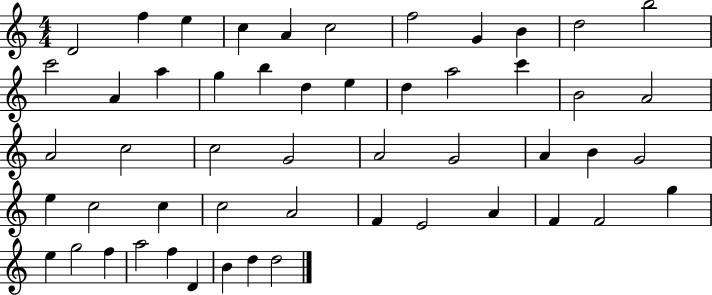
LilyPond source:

{
  \clef treble
  \numericTimeSignature
  \time 4/4
  \key c \major
  d'2 f''4 e''4 | c''4 a'4 c''2 | f''2 g'4 b'4 | d''2 b''2 | \break c'''2 a'4 a''4 | g''4 b''4 d''4 e''4 | d''4 a''2 c'''4 | b'2 a'2 | \break a'2 c''2 | c''2 g'2 | a'2 g'2 | a'4 b'4 g'2 | \break e''4 c''2 c''4 | c''2 a'2 | f'4 e'2 a'4 | f'4 f'2 g''4 | \break e''4 g''2 f''4 | a''2 f''4 d'4 | b'4 d''4 d''2 | \bar "|."
}